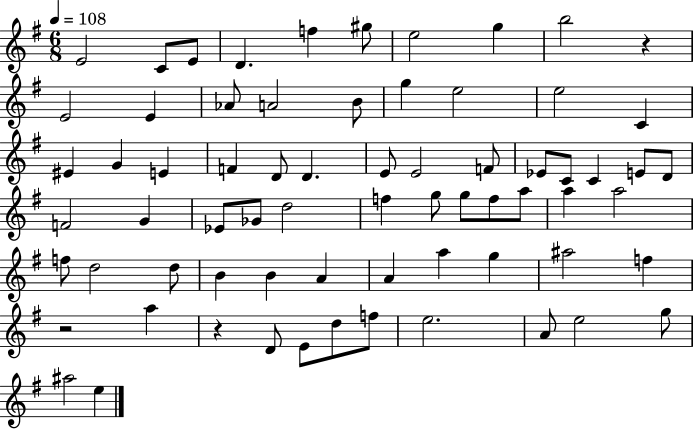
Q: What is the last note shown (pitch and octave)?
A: E5